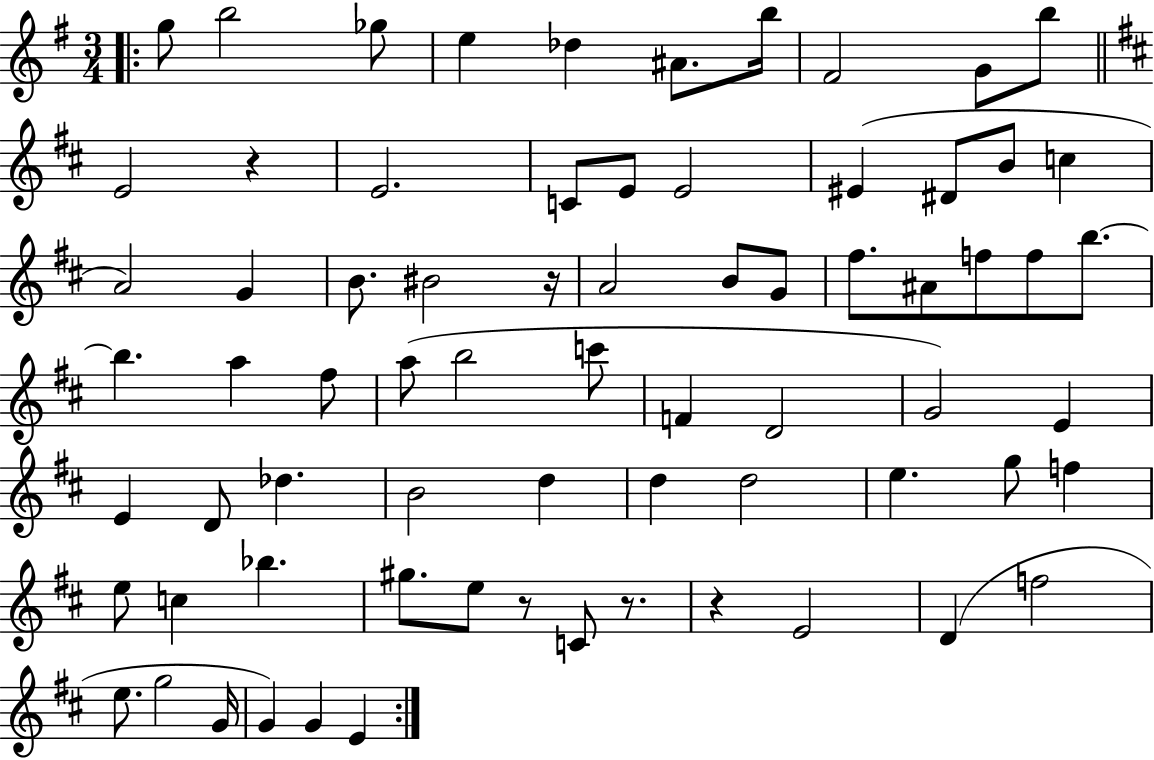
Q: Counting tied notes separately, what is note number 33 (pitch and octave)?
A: A5